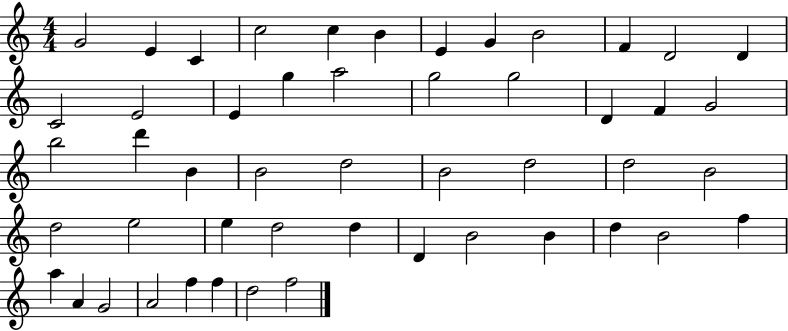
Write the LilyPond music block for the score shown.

{
  \clef treble
  \numericTimeSignature
  \time 4/4
  \key c \major
  g'2 e'4 c'4 | c''2 c''4 b'4 | e'4 g'4 b'2 | f'4 d'2 d'4 | \break c'2 e'2 | e'4 g''4 a''2 | g''2 g''2 | d'4 f'4 g'2 | \break b''2 d'''4 b'4 | b'2 d''2 | b'2 d''2 | d''2 b'2 | \break d''2 e''2 | e''4 d''2 d''4 | d'4 b'2 b'4 | d''4 b'2 f''4 | \break a''4 a'4 g'2 | a'2 f''4 f''4 | d''2 f''2 | \bar "|."
}